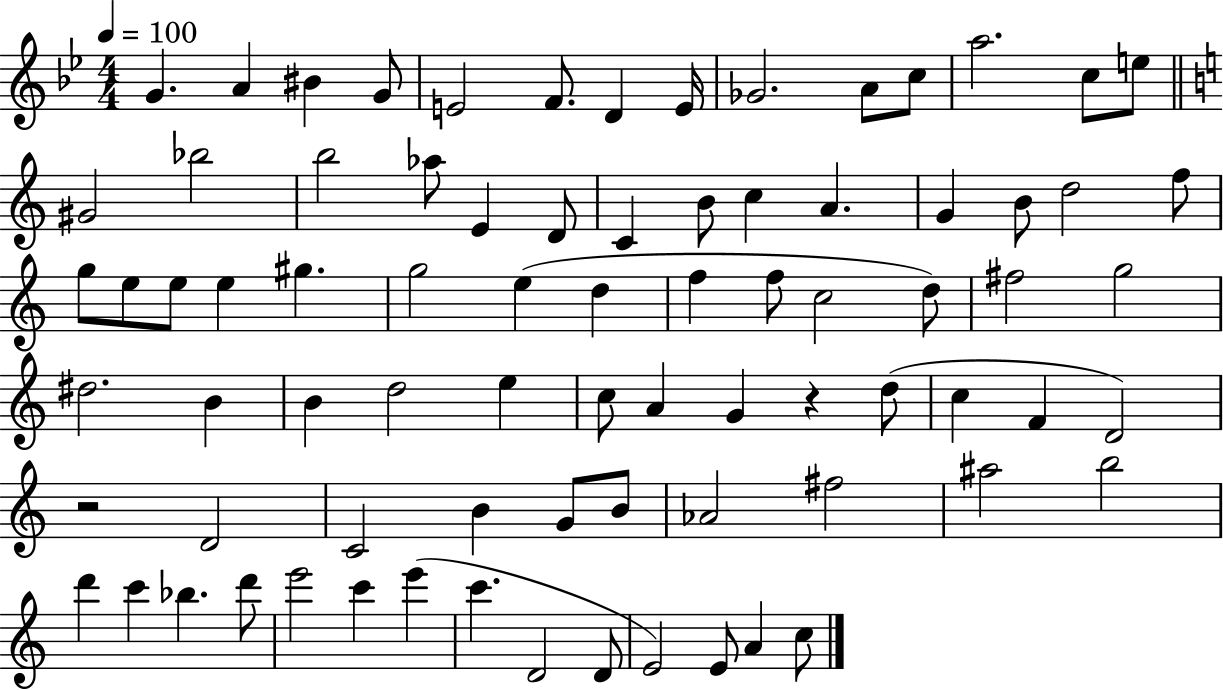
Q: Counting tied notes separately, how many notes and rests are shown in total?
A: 79